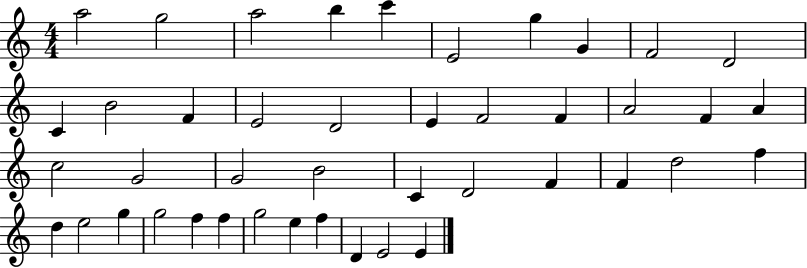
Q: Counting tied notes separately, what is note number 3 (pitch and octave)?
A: A5